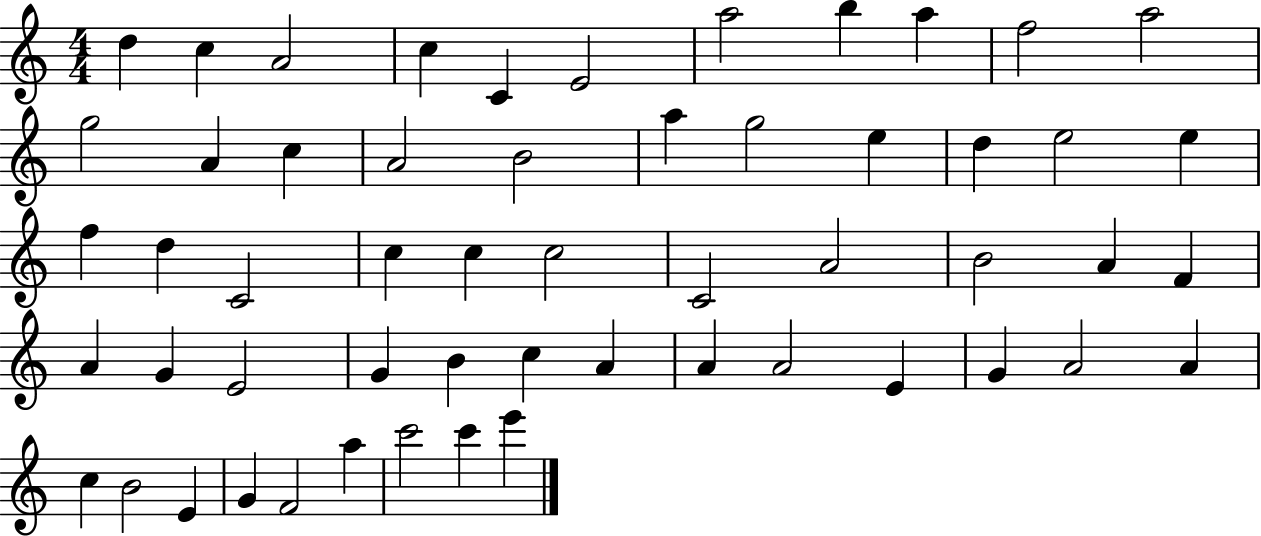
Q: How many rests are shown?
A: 0